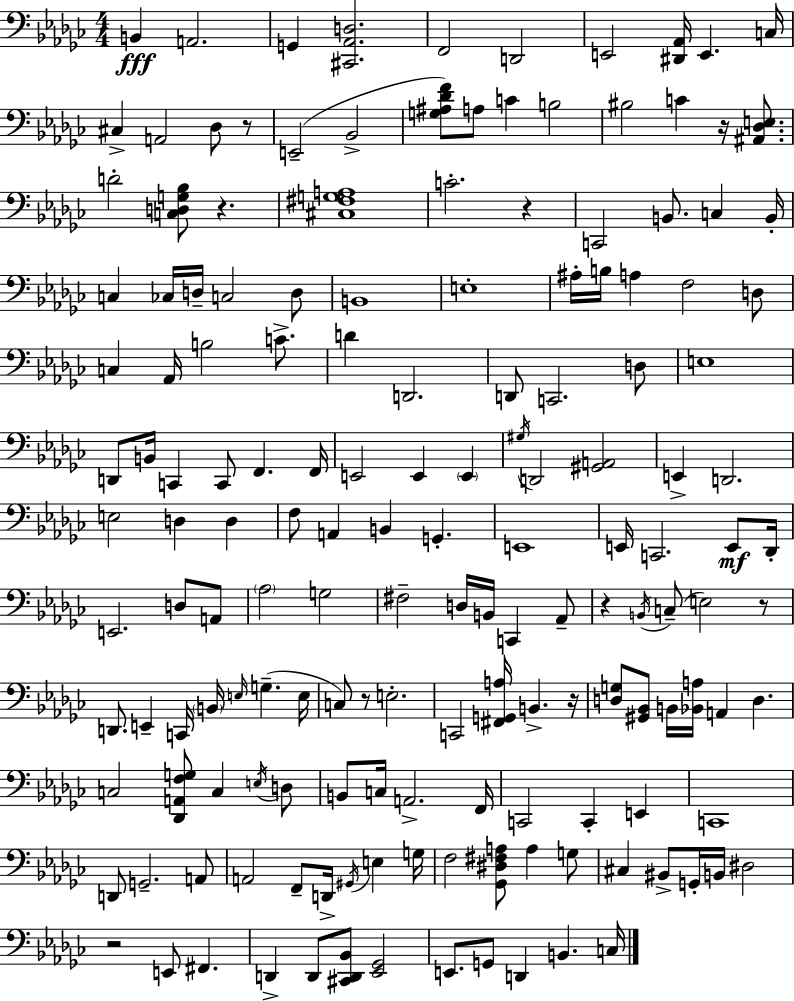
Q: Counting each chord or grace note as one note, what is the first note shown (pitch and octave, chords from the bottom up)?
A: B2